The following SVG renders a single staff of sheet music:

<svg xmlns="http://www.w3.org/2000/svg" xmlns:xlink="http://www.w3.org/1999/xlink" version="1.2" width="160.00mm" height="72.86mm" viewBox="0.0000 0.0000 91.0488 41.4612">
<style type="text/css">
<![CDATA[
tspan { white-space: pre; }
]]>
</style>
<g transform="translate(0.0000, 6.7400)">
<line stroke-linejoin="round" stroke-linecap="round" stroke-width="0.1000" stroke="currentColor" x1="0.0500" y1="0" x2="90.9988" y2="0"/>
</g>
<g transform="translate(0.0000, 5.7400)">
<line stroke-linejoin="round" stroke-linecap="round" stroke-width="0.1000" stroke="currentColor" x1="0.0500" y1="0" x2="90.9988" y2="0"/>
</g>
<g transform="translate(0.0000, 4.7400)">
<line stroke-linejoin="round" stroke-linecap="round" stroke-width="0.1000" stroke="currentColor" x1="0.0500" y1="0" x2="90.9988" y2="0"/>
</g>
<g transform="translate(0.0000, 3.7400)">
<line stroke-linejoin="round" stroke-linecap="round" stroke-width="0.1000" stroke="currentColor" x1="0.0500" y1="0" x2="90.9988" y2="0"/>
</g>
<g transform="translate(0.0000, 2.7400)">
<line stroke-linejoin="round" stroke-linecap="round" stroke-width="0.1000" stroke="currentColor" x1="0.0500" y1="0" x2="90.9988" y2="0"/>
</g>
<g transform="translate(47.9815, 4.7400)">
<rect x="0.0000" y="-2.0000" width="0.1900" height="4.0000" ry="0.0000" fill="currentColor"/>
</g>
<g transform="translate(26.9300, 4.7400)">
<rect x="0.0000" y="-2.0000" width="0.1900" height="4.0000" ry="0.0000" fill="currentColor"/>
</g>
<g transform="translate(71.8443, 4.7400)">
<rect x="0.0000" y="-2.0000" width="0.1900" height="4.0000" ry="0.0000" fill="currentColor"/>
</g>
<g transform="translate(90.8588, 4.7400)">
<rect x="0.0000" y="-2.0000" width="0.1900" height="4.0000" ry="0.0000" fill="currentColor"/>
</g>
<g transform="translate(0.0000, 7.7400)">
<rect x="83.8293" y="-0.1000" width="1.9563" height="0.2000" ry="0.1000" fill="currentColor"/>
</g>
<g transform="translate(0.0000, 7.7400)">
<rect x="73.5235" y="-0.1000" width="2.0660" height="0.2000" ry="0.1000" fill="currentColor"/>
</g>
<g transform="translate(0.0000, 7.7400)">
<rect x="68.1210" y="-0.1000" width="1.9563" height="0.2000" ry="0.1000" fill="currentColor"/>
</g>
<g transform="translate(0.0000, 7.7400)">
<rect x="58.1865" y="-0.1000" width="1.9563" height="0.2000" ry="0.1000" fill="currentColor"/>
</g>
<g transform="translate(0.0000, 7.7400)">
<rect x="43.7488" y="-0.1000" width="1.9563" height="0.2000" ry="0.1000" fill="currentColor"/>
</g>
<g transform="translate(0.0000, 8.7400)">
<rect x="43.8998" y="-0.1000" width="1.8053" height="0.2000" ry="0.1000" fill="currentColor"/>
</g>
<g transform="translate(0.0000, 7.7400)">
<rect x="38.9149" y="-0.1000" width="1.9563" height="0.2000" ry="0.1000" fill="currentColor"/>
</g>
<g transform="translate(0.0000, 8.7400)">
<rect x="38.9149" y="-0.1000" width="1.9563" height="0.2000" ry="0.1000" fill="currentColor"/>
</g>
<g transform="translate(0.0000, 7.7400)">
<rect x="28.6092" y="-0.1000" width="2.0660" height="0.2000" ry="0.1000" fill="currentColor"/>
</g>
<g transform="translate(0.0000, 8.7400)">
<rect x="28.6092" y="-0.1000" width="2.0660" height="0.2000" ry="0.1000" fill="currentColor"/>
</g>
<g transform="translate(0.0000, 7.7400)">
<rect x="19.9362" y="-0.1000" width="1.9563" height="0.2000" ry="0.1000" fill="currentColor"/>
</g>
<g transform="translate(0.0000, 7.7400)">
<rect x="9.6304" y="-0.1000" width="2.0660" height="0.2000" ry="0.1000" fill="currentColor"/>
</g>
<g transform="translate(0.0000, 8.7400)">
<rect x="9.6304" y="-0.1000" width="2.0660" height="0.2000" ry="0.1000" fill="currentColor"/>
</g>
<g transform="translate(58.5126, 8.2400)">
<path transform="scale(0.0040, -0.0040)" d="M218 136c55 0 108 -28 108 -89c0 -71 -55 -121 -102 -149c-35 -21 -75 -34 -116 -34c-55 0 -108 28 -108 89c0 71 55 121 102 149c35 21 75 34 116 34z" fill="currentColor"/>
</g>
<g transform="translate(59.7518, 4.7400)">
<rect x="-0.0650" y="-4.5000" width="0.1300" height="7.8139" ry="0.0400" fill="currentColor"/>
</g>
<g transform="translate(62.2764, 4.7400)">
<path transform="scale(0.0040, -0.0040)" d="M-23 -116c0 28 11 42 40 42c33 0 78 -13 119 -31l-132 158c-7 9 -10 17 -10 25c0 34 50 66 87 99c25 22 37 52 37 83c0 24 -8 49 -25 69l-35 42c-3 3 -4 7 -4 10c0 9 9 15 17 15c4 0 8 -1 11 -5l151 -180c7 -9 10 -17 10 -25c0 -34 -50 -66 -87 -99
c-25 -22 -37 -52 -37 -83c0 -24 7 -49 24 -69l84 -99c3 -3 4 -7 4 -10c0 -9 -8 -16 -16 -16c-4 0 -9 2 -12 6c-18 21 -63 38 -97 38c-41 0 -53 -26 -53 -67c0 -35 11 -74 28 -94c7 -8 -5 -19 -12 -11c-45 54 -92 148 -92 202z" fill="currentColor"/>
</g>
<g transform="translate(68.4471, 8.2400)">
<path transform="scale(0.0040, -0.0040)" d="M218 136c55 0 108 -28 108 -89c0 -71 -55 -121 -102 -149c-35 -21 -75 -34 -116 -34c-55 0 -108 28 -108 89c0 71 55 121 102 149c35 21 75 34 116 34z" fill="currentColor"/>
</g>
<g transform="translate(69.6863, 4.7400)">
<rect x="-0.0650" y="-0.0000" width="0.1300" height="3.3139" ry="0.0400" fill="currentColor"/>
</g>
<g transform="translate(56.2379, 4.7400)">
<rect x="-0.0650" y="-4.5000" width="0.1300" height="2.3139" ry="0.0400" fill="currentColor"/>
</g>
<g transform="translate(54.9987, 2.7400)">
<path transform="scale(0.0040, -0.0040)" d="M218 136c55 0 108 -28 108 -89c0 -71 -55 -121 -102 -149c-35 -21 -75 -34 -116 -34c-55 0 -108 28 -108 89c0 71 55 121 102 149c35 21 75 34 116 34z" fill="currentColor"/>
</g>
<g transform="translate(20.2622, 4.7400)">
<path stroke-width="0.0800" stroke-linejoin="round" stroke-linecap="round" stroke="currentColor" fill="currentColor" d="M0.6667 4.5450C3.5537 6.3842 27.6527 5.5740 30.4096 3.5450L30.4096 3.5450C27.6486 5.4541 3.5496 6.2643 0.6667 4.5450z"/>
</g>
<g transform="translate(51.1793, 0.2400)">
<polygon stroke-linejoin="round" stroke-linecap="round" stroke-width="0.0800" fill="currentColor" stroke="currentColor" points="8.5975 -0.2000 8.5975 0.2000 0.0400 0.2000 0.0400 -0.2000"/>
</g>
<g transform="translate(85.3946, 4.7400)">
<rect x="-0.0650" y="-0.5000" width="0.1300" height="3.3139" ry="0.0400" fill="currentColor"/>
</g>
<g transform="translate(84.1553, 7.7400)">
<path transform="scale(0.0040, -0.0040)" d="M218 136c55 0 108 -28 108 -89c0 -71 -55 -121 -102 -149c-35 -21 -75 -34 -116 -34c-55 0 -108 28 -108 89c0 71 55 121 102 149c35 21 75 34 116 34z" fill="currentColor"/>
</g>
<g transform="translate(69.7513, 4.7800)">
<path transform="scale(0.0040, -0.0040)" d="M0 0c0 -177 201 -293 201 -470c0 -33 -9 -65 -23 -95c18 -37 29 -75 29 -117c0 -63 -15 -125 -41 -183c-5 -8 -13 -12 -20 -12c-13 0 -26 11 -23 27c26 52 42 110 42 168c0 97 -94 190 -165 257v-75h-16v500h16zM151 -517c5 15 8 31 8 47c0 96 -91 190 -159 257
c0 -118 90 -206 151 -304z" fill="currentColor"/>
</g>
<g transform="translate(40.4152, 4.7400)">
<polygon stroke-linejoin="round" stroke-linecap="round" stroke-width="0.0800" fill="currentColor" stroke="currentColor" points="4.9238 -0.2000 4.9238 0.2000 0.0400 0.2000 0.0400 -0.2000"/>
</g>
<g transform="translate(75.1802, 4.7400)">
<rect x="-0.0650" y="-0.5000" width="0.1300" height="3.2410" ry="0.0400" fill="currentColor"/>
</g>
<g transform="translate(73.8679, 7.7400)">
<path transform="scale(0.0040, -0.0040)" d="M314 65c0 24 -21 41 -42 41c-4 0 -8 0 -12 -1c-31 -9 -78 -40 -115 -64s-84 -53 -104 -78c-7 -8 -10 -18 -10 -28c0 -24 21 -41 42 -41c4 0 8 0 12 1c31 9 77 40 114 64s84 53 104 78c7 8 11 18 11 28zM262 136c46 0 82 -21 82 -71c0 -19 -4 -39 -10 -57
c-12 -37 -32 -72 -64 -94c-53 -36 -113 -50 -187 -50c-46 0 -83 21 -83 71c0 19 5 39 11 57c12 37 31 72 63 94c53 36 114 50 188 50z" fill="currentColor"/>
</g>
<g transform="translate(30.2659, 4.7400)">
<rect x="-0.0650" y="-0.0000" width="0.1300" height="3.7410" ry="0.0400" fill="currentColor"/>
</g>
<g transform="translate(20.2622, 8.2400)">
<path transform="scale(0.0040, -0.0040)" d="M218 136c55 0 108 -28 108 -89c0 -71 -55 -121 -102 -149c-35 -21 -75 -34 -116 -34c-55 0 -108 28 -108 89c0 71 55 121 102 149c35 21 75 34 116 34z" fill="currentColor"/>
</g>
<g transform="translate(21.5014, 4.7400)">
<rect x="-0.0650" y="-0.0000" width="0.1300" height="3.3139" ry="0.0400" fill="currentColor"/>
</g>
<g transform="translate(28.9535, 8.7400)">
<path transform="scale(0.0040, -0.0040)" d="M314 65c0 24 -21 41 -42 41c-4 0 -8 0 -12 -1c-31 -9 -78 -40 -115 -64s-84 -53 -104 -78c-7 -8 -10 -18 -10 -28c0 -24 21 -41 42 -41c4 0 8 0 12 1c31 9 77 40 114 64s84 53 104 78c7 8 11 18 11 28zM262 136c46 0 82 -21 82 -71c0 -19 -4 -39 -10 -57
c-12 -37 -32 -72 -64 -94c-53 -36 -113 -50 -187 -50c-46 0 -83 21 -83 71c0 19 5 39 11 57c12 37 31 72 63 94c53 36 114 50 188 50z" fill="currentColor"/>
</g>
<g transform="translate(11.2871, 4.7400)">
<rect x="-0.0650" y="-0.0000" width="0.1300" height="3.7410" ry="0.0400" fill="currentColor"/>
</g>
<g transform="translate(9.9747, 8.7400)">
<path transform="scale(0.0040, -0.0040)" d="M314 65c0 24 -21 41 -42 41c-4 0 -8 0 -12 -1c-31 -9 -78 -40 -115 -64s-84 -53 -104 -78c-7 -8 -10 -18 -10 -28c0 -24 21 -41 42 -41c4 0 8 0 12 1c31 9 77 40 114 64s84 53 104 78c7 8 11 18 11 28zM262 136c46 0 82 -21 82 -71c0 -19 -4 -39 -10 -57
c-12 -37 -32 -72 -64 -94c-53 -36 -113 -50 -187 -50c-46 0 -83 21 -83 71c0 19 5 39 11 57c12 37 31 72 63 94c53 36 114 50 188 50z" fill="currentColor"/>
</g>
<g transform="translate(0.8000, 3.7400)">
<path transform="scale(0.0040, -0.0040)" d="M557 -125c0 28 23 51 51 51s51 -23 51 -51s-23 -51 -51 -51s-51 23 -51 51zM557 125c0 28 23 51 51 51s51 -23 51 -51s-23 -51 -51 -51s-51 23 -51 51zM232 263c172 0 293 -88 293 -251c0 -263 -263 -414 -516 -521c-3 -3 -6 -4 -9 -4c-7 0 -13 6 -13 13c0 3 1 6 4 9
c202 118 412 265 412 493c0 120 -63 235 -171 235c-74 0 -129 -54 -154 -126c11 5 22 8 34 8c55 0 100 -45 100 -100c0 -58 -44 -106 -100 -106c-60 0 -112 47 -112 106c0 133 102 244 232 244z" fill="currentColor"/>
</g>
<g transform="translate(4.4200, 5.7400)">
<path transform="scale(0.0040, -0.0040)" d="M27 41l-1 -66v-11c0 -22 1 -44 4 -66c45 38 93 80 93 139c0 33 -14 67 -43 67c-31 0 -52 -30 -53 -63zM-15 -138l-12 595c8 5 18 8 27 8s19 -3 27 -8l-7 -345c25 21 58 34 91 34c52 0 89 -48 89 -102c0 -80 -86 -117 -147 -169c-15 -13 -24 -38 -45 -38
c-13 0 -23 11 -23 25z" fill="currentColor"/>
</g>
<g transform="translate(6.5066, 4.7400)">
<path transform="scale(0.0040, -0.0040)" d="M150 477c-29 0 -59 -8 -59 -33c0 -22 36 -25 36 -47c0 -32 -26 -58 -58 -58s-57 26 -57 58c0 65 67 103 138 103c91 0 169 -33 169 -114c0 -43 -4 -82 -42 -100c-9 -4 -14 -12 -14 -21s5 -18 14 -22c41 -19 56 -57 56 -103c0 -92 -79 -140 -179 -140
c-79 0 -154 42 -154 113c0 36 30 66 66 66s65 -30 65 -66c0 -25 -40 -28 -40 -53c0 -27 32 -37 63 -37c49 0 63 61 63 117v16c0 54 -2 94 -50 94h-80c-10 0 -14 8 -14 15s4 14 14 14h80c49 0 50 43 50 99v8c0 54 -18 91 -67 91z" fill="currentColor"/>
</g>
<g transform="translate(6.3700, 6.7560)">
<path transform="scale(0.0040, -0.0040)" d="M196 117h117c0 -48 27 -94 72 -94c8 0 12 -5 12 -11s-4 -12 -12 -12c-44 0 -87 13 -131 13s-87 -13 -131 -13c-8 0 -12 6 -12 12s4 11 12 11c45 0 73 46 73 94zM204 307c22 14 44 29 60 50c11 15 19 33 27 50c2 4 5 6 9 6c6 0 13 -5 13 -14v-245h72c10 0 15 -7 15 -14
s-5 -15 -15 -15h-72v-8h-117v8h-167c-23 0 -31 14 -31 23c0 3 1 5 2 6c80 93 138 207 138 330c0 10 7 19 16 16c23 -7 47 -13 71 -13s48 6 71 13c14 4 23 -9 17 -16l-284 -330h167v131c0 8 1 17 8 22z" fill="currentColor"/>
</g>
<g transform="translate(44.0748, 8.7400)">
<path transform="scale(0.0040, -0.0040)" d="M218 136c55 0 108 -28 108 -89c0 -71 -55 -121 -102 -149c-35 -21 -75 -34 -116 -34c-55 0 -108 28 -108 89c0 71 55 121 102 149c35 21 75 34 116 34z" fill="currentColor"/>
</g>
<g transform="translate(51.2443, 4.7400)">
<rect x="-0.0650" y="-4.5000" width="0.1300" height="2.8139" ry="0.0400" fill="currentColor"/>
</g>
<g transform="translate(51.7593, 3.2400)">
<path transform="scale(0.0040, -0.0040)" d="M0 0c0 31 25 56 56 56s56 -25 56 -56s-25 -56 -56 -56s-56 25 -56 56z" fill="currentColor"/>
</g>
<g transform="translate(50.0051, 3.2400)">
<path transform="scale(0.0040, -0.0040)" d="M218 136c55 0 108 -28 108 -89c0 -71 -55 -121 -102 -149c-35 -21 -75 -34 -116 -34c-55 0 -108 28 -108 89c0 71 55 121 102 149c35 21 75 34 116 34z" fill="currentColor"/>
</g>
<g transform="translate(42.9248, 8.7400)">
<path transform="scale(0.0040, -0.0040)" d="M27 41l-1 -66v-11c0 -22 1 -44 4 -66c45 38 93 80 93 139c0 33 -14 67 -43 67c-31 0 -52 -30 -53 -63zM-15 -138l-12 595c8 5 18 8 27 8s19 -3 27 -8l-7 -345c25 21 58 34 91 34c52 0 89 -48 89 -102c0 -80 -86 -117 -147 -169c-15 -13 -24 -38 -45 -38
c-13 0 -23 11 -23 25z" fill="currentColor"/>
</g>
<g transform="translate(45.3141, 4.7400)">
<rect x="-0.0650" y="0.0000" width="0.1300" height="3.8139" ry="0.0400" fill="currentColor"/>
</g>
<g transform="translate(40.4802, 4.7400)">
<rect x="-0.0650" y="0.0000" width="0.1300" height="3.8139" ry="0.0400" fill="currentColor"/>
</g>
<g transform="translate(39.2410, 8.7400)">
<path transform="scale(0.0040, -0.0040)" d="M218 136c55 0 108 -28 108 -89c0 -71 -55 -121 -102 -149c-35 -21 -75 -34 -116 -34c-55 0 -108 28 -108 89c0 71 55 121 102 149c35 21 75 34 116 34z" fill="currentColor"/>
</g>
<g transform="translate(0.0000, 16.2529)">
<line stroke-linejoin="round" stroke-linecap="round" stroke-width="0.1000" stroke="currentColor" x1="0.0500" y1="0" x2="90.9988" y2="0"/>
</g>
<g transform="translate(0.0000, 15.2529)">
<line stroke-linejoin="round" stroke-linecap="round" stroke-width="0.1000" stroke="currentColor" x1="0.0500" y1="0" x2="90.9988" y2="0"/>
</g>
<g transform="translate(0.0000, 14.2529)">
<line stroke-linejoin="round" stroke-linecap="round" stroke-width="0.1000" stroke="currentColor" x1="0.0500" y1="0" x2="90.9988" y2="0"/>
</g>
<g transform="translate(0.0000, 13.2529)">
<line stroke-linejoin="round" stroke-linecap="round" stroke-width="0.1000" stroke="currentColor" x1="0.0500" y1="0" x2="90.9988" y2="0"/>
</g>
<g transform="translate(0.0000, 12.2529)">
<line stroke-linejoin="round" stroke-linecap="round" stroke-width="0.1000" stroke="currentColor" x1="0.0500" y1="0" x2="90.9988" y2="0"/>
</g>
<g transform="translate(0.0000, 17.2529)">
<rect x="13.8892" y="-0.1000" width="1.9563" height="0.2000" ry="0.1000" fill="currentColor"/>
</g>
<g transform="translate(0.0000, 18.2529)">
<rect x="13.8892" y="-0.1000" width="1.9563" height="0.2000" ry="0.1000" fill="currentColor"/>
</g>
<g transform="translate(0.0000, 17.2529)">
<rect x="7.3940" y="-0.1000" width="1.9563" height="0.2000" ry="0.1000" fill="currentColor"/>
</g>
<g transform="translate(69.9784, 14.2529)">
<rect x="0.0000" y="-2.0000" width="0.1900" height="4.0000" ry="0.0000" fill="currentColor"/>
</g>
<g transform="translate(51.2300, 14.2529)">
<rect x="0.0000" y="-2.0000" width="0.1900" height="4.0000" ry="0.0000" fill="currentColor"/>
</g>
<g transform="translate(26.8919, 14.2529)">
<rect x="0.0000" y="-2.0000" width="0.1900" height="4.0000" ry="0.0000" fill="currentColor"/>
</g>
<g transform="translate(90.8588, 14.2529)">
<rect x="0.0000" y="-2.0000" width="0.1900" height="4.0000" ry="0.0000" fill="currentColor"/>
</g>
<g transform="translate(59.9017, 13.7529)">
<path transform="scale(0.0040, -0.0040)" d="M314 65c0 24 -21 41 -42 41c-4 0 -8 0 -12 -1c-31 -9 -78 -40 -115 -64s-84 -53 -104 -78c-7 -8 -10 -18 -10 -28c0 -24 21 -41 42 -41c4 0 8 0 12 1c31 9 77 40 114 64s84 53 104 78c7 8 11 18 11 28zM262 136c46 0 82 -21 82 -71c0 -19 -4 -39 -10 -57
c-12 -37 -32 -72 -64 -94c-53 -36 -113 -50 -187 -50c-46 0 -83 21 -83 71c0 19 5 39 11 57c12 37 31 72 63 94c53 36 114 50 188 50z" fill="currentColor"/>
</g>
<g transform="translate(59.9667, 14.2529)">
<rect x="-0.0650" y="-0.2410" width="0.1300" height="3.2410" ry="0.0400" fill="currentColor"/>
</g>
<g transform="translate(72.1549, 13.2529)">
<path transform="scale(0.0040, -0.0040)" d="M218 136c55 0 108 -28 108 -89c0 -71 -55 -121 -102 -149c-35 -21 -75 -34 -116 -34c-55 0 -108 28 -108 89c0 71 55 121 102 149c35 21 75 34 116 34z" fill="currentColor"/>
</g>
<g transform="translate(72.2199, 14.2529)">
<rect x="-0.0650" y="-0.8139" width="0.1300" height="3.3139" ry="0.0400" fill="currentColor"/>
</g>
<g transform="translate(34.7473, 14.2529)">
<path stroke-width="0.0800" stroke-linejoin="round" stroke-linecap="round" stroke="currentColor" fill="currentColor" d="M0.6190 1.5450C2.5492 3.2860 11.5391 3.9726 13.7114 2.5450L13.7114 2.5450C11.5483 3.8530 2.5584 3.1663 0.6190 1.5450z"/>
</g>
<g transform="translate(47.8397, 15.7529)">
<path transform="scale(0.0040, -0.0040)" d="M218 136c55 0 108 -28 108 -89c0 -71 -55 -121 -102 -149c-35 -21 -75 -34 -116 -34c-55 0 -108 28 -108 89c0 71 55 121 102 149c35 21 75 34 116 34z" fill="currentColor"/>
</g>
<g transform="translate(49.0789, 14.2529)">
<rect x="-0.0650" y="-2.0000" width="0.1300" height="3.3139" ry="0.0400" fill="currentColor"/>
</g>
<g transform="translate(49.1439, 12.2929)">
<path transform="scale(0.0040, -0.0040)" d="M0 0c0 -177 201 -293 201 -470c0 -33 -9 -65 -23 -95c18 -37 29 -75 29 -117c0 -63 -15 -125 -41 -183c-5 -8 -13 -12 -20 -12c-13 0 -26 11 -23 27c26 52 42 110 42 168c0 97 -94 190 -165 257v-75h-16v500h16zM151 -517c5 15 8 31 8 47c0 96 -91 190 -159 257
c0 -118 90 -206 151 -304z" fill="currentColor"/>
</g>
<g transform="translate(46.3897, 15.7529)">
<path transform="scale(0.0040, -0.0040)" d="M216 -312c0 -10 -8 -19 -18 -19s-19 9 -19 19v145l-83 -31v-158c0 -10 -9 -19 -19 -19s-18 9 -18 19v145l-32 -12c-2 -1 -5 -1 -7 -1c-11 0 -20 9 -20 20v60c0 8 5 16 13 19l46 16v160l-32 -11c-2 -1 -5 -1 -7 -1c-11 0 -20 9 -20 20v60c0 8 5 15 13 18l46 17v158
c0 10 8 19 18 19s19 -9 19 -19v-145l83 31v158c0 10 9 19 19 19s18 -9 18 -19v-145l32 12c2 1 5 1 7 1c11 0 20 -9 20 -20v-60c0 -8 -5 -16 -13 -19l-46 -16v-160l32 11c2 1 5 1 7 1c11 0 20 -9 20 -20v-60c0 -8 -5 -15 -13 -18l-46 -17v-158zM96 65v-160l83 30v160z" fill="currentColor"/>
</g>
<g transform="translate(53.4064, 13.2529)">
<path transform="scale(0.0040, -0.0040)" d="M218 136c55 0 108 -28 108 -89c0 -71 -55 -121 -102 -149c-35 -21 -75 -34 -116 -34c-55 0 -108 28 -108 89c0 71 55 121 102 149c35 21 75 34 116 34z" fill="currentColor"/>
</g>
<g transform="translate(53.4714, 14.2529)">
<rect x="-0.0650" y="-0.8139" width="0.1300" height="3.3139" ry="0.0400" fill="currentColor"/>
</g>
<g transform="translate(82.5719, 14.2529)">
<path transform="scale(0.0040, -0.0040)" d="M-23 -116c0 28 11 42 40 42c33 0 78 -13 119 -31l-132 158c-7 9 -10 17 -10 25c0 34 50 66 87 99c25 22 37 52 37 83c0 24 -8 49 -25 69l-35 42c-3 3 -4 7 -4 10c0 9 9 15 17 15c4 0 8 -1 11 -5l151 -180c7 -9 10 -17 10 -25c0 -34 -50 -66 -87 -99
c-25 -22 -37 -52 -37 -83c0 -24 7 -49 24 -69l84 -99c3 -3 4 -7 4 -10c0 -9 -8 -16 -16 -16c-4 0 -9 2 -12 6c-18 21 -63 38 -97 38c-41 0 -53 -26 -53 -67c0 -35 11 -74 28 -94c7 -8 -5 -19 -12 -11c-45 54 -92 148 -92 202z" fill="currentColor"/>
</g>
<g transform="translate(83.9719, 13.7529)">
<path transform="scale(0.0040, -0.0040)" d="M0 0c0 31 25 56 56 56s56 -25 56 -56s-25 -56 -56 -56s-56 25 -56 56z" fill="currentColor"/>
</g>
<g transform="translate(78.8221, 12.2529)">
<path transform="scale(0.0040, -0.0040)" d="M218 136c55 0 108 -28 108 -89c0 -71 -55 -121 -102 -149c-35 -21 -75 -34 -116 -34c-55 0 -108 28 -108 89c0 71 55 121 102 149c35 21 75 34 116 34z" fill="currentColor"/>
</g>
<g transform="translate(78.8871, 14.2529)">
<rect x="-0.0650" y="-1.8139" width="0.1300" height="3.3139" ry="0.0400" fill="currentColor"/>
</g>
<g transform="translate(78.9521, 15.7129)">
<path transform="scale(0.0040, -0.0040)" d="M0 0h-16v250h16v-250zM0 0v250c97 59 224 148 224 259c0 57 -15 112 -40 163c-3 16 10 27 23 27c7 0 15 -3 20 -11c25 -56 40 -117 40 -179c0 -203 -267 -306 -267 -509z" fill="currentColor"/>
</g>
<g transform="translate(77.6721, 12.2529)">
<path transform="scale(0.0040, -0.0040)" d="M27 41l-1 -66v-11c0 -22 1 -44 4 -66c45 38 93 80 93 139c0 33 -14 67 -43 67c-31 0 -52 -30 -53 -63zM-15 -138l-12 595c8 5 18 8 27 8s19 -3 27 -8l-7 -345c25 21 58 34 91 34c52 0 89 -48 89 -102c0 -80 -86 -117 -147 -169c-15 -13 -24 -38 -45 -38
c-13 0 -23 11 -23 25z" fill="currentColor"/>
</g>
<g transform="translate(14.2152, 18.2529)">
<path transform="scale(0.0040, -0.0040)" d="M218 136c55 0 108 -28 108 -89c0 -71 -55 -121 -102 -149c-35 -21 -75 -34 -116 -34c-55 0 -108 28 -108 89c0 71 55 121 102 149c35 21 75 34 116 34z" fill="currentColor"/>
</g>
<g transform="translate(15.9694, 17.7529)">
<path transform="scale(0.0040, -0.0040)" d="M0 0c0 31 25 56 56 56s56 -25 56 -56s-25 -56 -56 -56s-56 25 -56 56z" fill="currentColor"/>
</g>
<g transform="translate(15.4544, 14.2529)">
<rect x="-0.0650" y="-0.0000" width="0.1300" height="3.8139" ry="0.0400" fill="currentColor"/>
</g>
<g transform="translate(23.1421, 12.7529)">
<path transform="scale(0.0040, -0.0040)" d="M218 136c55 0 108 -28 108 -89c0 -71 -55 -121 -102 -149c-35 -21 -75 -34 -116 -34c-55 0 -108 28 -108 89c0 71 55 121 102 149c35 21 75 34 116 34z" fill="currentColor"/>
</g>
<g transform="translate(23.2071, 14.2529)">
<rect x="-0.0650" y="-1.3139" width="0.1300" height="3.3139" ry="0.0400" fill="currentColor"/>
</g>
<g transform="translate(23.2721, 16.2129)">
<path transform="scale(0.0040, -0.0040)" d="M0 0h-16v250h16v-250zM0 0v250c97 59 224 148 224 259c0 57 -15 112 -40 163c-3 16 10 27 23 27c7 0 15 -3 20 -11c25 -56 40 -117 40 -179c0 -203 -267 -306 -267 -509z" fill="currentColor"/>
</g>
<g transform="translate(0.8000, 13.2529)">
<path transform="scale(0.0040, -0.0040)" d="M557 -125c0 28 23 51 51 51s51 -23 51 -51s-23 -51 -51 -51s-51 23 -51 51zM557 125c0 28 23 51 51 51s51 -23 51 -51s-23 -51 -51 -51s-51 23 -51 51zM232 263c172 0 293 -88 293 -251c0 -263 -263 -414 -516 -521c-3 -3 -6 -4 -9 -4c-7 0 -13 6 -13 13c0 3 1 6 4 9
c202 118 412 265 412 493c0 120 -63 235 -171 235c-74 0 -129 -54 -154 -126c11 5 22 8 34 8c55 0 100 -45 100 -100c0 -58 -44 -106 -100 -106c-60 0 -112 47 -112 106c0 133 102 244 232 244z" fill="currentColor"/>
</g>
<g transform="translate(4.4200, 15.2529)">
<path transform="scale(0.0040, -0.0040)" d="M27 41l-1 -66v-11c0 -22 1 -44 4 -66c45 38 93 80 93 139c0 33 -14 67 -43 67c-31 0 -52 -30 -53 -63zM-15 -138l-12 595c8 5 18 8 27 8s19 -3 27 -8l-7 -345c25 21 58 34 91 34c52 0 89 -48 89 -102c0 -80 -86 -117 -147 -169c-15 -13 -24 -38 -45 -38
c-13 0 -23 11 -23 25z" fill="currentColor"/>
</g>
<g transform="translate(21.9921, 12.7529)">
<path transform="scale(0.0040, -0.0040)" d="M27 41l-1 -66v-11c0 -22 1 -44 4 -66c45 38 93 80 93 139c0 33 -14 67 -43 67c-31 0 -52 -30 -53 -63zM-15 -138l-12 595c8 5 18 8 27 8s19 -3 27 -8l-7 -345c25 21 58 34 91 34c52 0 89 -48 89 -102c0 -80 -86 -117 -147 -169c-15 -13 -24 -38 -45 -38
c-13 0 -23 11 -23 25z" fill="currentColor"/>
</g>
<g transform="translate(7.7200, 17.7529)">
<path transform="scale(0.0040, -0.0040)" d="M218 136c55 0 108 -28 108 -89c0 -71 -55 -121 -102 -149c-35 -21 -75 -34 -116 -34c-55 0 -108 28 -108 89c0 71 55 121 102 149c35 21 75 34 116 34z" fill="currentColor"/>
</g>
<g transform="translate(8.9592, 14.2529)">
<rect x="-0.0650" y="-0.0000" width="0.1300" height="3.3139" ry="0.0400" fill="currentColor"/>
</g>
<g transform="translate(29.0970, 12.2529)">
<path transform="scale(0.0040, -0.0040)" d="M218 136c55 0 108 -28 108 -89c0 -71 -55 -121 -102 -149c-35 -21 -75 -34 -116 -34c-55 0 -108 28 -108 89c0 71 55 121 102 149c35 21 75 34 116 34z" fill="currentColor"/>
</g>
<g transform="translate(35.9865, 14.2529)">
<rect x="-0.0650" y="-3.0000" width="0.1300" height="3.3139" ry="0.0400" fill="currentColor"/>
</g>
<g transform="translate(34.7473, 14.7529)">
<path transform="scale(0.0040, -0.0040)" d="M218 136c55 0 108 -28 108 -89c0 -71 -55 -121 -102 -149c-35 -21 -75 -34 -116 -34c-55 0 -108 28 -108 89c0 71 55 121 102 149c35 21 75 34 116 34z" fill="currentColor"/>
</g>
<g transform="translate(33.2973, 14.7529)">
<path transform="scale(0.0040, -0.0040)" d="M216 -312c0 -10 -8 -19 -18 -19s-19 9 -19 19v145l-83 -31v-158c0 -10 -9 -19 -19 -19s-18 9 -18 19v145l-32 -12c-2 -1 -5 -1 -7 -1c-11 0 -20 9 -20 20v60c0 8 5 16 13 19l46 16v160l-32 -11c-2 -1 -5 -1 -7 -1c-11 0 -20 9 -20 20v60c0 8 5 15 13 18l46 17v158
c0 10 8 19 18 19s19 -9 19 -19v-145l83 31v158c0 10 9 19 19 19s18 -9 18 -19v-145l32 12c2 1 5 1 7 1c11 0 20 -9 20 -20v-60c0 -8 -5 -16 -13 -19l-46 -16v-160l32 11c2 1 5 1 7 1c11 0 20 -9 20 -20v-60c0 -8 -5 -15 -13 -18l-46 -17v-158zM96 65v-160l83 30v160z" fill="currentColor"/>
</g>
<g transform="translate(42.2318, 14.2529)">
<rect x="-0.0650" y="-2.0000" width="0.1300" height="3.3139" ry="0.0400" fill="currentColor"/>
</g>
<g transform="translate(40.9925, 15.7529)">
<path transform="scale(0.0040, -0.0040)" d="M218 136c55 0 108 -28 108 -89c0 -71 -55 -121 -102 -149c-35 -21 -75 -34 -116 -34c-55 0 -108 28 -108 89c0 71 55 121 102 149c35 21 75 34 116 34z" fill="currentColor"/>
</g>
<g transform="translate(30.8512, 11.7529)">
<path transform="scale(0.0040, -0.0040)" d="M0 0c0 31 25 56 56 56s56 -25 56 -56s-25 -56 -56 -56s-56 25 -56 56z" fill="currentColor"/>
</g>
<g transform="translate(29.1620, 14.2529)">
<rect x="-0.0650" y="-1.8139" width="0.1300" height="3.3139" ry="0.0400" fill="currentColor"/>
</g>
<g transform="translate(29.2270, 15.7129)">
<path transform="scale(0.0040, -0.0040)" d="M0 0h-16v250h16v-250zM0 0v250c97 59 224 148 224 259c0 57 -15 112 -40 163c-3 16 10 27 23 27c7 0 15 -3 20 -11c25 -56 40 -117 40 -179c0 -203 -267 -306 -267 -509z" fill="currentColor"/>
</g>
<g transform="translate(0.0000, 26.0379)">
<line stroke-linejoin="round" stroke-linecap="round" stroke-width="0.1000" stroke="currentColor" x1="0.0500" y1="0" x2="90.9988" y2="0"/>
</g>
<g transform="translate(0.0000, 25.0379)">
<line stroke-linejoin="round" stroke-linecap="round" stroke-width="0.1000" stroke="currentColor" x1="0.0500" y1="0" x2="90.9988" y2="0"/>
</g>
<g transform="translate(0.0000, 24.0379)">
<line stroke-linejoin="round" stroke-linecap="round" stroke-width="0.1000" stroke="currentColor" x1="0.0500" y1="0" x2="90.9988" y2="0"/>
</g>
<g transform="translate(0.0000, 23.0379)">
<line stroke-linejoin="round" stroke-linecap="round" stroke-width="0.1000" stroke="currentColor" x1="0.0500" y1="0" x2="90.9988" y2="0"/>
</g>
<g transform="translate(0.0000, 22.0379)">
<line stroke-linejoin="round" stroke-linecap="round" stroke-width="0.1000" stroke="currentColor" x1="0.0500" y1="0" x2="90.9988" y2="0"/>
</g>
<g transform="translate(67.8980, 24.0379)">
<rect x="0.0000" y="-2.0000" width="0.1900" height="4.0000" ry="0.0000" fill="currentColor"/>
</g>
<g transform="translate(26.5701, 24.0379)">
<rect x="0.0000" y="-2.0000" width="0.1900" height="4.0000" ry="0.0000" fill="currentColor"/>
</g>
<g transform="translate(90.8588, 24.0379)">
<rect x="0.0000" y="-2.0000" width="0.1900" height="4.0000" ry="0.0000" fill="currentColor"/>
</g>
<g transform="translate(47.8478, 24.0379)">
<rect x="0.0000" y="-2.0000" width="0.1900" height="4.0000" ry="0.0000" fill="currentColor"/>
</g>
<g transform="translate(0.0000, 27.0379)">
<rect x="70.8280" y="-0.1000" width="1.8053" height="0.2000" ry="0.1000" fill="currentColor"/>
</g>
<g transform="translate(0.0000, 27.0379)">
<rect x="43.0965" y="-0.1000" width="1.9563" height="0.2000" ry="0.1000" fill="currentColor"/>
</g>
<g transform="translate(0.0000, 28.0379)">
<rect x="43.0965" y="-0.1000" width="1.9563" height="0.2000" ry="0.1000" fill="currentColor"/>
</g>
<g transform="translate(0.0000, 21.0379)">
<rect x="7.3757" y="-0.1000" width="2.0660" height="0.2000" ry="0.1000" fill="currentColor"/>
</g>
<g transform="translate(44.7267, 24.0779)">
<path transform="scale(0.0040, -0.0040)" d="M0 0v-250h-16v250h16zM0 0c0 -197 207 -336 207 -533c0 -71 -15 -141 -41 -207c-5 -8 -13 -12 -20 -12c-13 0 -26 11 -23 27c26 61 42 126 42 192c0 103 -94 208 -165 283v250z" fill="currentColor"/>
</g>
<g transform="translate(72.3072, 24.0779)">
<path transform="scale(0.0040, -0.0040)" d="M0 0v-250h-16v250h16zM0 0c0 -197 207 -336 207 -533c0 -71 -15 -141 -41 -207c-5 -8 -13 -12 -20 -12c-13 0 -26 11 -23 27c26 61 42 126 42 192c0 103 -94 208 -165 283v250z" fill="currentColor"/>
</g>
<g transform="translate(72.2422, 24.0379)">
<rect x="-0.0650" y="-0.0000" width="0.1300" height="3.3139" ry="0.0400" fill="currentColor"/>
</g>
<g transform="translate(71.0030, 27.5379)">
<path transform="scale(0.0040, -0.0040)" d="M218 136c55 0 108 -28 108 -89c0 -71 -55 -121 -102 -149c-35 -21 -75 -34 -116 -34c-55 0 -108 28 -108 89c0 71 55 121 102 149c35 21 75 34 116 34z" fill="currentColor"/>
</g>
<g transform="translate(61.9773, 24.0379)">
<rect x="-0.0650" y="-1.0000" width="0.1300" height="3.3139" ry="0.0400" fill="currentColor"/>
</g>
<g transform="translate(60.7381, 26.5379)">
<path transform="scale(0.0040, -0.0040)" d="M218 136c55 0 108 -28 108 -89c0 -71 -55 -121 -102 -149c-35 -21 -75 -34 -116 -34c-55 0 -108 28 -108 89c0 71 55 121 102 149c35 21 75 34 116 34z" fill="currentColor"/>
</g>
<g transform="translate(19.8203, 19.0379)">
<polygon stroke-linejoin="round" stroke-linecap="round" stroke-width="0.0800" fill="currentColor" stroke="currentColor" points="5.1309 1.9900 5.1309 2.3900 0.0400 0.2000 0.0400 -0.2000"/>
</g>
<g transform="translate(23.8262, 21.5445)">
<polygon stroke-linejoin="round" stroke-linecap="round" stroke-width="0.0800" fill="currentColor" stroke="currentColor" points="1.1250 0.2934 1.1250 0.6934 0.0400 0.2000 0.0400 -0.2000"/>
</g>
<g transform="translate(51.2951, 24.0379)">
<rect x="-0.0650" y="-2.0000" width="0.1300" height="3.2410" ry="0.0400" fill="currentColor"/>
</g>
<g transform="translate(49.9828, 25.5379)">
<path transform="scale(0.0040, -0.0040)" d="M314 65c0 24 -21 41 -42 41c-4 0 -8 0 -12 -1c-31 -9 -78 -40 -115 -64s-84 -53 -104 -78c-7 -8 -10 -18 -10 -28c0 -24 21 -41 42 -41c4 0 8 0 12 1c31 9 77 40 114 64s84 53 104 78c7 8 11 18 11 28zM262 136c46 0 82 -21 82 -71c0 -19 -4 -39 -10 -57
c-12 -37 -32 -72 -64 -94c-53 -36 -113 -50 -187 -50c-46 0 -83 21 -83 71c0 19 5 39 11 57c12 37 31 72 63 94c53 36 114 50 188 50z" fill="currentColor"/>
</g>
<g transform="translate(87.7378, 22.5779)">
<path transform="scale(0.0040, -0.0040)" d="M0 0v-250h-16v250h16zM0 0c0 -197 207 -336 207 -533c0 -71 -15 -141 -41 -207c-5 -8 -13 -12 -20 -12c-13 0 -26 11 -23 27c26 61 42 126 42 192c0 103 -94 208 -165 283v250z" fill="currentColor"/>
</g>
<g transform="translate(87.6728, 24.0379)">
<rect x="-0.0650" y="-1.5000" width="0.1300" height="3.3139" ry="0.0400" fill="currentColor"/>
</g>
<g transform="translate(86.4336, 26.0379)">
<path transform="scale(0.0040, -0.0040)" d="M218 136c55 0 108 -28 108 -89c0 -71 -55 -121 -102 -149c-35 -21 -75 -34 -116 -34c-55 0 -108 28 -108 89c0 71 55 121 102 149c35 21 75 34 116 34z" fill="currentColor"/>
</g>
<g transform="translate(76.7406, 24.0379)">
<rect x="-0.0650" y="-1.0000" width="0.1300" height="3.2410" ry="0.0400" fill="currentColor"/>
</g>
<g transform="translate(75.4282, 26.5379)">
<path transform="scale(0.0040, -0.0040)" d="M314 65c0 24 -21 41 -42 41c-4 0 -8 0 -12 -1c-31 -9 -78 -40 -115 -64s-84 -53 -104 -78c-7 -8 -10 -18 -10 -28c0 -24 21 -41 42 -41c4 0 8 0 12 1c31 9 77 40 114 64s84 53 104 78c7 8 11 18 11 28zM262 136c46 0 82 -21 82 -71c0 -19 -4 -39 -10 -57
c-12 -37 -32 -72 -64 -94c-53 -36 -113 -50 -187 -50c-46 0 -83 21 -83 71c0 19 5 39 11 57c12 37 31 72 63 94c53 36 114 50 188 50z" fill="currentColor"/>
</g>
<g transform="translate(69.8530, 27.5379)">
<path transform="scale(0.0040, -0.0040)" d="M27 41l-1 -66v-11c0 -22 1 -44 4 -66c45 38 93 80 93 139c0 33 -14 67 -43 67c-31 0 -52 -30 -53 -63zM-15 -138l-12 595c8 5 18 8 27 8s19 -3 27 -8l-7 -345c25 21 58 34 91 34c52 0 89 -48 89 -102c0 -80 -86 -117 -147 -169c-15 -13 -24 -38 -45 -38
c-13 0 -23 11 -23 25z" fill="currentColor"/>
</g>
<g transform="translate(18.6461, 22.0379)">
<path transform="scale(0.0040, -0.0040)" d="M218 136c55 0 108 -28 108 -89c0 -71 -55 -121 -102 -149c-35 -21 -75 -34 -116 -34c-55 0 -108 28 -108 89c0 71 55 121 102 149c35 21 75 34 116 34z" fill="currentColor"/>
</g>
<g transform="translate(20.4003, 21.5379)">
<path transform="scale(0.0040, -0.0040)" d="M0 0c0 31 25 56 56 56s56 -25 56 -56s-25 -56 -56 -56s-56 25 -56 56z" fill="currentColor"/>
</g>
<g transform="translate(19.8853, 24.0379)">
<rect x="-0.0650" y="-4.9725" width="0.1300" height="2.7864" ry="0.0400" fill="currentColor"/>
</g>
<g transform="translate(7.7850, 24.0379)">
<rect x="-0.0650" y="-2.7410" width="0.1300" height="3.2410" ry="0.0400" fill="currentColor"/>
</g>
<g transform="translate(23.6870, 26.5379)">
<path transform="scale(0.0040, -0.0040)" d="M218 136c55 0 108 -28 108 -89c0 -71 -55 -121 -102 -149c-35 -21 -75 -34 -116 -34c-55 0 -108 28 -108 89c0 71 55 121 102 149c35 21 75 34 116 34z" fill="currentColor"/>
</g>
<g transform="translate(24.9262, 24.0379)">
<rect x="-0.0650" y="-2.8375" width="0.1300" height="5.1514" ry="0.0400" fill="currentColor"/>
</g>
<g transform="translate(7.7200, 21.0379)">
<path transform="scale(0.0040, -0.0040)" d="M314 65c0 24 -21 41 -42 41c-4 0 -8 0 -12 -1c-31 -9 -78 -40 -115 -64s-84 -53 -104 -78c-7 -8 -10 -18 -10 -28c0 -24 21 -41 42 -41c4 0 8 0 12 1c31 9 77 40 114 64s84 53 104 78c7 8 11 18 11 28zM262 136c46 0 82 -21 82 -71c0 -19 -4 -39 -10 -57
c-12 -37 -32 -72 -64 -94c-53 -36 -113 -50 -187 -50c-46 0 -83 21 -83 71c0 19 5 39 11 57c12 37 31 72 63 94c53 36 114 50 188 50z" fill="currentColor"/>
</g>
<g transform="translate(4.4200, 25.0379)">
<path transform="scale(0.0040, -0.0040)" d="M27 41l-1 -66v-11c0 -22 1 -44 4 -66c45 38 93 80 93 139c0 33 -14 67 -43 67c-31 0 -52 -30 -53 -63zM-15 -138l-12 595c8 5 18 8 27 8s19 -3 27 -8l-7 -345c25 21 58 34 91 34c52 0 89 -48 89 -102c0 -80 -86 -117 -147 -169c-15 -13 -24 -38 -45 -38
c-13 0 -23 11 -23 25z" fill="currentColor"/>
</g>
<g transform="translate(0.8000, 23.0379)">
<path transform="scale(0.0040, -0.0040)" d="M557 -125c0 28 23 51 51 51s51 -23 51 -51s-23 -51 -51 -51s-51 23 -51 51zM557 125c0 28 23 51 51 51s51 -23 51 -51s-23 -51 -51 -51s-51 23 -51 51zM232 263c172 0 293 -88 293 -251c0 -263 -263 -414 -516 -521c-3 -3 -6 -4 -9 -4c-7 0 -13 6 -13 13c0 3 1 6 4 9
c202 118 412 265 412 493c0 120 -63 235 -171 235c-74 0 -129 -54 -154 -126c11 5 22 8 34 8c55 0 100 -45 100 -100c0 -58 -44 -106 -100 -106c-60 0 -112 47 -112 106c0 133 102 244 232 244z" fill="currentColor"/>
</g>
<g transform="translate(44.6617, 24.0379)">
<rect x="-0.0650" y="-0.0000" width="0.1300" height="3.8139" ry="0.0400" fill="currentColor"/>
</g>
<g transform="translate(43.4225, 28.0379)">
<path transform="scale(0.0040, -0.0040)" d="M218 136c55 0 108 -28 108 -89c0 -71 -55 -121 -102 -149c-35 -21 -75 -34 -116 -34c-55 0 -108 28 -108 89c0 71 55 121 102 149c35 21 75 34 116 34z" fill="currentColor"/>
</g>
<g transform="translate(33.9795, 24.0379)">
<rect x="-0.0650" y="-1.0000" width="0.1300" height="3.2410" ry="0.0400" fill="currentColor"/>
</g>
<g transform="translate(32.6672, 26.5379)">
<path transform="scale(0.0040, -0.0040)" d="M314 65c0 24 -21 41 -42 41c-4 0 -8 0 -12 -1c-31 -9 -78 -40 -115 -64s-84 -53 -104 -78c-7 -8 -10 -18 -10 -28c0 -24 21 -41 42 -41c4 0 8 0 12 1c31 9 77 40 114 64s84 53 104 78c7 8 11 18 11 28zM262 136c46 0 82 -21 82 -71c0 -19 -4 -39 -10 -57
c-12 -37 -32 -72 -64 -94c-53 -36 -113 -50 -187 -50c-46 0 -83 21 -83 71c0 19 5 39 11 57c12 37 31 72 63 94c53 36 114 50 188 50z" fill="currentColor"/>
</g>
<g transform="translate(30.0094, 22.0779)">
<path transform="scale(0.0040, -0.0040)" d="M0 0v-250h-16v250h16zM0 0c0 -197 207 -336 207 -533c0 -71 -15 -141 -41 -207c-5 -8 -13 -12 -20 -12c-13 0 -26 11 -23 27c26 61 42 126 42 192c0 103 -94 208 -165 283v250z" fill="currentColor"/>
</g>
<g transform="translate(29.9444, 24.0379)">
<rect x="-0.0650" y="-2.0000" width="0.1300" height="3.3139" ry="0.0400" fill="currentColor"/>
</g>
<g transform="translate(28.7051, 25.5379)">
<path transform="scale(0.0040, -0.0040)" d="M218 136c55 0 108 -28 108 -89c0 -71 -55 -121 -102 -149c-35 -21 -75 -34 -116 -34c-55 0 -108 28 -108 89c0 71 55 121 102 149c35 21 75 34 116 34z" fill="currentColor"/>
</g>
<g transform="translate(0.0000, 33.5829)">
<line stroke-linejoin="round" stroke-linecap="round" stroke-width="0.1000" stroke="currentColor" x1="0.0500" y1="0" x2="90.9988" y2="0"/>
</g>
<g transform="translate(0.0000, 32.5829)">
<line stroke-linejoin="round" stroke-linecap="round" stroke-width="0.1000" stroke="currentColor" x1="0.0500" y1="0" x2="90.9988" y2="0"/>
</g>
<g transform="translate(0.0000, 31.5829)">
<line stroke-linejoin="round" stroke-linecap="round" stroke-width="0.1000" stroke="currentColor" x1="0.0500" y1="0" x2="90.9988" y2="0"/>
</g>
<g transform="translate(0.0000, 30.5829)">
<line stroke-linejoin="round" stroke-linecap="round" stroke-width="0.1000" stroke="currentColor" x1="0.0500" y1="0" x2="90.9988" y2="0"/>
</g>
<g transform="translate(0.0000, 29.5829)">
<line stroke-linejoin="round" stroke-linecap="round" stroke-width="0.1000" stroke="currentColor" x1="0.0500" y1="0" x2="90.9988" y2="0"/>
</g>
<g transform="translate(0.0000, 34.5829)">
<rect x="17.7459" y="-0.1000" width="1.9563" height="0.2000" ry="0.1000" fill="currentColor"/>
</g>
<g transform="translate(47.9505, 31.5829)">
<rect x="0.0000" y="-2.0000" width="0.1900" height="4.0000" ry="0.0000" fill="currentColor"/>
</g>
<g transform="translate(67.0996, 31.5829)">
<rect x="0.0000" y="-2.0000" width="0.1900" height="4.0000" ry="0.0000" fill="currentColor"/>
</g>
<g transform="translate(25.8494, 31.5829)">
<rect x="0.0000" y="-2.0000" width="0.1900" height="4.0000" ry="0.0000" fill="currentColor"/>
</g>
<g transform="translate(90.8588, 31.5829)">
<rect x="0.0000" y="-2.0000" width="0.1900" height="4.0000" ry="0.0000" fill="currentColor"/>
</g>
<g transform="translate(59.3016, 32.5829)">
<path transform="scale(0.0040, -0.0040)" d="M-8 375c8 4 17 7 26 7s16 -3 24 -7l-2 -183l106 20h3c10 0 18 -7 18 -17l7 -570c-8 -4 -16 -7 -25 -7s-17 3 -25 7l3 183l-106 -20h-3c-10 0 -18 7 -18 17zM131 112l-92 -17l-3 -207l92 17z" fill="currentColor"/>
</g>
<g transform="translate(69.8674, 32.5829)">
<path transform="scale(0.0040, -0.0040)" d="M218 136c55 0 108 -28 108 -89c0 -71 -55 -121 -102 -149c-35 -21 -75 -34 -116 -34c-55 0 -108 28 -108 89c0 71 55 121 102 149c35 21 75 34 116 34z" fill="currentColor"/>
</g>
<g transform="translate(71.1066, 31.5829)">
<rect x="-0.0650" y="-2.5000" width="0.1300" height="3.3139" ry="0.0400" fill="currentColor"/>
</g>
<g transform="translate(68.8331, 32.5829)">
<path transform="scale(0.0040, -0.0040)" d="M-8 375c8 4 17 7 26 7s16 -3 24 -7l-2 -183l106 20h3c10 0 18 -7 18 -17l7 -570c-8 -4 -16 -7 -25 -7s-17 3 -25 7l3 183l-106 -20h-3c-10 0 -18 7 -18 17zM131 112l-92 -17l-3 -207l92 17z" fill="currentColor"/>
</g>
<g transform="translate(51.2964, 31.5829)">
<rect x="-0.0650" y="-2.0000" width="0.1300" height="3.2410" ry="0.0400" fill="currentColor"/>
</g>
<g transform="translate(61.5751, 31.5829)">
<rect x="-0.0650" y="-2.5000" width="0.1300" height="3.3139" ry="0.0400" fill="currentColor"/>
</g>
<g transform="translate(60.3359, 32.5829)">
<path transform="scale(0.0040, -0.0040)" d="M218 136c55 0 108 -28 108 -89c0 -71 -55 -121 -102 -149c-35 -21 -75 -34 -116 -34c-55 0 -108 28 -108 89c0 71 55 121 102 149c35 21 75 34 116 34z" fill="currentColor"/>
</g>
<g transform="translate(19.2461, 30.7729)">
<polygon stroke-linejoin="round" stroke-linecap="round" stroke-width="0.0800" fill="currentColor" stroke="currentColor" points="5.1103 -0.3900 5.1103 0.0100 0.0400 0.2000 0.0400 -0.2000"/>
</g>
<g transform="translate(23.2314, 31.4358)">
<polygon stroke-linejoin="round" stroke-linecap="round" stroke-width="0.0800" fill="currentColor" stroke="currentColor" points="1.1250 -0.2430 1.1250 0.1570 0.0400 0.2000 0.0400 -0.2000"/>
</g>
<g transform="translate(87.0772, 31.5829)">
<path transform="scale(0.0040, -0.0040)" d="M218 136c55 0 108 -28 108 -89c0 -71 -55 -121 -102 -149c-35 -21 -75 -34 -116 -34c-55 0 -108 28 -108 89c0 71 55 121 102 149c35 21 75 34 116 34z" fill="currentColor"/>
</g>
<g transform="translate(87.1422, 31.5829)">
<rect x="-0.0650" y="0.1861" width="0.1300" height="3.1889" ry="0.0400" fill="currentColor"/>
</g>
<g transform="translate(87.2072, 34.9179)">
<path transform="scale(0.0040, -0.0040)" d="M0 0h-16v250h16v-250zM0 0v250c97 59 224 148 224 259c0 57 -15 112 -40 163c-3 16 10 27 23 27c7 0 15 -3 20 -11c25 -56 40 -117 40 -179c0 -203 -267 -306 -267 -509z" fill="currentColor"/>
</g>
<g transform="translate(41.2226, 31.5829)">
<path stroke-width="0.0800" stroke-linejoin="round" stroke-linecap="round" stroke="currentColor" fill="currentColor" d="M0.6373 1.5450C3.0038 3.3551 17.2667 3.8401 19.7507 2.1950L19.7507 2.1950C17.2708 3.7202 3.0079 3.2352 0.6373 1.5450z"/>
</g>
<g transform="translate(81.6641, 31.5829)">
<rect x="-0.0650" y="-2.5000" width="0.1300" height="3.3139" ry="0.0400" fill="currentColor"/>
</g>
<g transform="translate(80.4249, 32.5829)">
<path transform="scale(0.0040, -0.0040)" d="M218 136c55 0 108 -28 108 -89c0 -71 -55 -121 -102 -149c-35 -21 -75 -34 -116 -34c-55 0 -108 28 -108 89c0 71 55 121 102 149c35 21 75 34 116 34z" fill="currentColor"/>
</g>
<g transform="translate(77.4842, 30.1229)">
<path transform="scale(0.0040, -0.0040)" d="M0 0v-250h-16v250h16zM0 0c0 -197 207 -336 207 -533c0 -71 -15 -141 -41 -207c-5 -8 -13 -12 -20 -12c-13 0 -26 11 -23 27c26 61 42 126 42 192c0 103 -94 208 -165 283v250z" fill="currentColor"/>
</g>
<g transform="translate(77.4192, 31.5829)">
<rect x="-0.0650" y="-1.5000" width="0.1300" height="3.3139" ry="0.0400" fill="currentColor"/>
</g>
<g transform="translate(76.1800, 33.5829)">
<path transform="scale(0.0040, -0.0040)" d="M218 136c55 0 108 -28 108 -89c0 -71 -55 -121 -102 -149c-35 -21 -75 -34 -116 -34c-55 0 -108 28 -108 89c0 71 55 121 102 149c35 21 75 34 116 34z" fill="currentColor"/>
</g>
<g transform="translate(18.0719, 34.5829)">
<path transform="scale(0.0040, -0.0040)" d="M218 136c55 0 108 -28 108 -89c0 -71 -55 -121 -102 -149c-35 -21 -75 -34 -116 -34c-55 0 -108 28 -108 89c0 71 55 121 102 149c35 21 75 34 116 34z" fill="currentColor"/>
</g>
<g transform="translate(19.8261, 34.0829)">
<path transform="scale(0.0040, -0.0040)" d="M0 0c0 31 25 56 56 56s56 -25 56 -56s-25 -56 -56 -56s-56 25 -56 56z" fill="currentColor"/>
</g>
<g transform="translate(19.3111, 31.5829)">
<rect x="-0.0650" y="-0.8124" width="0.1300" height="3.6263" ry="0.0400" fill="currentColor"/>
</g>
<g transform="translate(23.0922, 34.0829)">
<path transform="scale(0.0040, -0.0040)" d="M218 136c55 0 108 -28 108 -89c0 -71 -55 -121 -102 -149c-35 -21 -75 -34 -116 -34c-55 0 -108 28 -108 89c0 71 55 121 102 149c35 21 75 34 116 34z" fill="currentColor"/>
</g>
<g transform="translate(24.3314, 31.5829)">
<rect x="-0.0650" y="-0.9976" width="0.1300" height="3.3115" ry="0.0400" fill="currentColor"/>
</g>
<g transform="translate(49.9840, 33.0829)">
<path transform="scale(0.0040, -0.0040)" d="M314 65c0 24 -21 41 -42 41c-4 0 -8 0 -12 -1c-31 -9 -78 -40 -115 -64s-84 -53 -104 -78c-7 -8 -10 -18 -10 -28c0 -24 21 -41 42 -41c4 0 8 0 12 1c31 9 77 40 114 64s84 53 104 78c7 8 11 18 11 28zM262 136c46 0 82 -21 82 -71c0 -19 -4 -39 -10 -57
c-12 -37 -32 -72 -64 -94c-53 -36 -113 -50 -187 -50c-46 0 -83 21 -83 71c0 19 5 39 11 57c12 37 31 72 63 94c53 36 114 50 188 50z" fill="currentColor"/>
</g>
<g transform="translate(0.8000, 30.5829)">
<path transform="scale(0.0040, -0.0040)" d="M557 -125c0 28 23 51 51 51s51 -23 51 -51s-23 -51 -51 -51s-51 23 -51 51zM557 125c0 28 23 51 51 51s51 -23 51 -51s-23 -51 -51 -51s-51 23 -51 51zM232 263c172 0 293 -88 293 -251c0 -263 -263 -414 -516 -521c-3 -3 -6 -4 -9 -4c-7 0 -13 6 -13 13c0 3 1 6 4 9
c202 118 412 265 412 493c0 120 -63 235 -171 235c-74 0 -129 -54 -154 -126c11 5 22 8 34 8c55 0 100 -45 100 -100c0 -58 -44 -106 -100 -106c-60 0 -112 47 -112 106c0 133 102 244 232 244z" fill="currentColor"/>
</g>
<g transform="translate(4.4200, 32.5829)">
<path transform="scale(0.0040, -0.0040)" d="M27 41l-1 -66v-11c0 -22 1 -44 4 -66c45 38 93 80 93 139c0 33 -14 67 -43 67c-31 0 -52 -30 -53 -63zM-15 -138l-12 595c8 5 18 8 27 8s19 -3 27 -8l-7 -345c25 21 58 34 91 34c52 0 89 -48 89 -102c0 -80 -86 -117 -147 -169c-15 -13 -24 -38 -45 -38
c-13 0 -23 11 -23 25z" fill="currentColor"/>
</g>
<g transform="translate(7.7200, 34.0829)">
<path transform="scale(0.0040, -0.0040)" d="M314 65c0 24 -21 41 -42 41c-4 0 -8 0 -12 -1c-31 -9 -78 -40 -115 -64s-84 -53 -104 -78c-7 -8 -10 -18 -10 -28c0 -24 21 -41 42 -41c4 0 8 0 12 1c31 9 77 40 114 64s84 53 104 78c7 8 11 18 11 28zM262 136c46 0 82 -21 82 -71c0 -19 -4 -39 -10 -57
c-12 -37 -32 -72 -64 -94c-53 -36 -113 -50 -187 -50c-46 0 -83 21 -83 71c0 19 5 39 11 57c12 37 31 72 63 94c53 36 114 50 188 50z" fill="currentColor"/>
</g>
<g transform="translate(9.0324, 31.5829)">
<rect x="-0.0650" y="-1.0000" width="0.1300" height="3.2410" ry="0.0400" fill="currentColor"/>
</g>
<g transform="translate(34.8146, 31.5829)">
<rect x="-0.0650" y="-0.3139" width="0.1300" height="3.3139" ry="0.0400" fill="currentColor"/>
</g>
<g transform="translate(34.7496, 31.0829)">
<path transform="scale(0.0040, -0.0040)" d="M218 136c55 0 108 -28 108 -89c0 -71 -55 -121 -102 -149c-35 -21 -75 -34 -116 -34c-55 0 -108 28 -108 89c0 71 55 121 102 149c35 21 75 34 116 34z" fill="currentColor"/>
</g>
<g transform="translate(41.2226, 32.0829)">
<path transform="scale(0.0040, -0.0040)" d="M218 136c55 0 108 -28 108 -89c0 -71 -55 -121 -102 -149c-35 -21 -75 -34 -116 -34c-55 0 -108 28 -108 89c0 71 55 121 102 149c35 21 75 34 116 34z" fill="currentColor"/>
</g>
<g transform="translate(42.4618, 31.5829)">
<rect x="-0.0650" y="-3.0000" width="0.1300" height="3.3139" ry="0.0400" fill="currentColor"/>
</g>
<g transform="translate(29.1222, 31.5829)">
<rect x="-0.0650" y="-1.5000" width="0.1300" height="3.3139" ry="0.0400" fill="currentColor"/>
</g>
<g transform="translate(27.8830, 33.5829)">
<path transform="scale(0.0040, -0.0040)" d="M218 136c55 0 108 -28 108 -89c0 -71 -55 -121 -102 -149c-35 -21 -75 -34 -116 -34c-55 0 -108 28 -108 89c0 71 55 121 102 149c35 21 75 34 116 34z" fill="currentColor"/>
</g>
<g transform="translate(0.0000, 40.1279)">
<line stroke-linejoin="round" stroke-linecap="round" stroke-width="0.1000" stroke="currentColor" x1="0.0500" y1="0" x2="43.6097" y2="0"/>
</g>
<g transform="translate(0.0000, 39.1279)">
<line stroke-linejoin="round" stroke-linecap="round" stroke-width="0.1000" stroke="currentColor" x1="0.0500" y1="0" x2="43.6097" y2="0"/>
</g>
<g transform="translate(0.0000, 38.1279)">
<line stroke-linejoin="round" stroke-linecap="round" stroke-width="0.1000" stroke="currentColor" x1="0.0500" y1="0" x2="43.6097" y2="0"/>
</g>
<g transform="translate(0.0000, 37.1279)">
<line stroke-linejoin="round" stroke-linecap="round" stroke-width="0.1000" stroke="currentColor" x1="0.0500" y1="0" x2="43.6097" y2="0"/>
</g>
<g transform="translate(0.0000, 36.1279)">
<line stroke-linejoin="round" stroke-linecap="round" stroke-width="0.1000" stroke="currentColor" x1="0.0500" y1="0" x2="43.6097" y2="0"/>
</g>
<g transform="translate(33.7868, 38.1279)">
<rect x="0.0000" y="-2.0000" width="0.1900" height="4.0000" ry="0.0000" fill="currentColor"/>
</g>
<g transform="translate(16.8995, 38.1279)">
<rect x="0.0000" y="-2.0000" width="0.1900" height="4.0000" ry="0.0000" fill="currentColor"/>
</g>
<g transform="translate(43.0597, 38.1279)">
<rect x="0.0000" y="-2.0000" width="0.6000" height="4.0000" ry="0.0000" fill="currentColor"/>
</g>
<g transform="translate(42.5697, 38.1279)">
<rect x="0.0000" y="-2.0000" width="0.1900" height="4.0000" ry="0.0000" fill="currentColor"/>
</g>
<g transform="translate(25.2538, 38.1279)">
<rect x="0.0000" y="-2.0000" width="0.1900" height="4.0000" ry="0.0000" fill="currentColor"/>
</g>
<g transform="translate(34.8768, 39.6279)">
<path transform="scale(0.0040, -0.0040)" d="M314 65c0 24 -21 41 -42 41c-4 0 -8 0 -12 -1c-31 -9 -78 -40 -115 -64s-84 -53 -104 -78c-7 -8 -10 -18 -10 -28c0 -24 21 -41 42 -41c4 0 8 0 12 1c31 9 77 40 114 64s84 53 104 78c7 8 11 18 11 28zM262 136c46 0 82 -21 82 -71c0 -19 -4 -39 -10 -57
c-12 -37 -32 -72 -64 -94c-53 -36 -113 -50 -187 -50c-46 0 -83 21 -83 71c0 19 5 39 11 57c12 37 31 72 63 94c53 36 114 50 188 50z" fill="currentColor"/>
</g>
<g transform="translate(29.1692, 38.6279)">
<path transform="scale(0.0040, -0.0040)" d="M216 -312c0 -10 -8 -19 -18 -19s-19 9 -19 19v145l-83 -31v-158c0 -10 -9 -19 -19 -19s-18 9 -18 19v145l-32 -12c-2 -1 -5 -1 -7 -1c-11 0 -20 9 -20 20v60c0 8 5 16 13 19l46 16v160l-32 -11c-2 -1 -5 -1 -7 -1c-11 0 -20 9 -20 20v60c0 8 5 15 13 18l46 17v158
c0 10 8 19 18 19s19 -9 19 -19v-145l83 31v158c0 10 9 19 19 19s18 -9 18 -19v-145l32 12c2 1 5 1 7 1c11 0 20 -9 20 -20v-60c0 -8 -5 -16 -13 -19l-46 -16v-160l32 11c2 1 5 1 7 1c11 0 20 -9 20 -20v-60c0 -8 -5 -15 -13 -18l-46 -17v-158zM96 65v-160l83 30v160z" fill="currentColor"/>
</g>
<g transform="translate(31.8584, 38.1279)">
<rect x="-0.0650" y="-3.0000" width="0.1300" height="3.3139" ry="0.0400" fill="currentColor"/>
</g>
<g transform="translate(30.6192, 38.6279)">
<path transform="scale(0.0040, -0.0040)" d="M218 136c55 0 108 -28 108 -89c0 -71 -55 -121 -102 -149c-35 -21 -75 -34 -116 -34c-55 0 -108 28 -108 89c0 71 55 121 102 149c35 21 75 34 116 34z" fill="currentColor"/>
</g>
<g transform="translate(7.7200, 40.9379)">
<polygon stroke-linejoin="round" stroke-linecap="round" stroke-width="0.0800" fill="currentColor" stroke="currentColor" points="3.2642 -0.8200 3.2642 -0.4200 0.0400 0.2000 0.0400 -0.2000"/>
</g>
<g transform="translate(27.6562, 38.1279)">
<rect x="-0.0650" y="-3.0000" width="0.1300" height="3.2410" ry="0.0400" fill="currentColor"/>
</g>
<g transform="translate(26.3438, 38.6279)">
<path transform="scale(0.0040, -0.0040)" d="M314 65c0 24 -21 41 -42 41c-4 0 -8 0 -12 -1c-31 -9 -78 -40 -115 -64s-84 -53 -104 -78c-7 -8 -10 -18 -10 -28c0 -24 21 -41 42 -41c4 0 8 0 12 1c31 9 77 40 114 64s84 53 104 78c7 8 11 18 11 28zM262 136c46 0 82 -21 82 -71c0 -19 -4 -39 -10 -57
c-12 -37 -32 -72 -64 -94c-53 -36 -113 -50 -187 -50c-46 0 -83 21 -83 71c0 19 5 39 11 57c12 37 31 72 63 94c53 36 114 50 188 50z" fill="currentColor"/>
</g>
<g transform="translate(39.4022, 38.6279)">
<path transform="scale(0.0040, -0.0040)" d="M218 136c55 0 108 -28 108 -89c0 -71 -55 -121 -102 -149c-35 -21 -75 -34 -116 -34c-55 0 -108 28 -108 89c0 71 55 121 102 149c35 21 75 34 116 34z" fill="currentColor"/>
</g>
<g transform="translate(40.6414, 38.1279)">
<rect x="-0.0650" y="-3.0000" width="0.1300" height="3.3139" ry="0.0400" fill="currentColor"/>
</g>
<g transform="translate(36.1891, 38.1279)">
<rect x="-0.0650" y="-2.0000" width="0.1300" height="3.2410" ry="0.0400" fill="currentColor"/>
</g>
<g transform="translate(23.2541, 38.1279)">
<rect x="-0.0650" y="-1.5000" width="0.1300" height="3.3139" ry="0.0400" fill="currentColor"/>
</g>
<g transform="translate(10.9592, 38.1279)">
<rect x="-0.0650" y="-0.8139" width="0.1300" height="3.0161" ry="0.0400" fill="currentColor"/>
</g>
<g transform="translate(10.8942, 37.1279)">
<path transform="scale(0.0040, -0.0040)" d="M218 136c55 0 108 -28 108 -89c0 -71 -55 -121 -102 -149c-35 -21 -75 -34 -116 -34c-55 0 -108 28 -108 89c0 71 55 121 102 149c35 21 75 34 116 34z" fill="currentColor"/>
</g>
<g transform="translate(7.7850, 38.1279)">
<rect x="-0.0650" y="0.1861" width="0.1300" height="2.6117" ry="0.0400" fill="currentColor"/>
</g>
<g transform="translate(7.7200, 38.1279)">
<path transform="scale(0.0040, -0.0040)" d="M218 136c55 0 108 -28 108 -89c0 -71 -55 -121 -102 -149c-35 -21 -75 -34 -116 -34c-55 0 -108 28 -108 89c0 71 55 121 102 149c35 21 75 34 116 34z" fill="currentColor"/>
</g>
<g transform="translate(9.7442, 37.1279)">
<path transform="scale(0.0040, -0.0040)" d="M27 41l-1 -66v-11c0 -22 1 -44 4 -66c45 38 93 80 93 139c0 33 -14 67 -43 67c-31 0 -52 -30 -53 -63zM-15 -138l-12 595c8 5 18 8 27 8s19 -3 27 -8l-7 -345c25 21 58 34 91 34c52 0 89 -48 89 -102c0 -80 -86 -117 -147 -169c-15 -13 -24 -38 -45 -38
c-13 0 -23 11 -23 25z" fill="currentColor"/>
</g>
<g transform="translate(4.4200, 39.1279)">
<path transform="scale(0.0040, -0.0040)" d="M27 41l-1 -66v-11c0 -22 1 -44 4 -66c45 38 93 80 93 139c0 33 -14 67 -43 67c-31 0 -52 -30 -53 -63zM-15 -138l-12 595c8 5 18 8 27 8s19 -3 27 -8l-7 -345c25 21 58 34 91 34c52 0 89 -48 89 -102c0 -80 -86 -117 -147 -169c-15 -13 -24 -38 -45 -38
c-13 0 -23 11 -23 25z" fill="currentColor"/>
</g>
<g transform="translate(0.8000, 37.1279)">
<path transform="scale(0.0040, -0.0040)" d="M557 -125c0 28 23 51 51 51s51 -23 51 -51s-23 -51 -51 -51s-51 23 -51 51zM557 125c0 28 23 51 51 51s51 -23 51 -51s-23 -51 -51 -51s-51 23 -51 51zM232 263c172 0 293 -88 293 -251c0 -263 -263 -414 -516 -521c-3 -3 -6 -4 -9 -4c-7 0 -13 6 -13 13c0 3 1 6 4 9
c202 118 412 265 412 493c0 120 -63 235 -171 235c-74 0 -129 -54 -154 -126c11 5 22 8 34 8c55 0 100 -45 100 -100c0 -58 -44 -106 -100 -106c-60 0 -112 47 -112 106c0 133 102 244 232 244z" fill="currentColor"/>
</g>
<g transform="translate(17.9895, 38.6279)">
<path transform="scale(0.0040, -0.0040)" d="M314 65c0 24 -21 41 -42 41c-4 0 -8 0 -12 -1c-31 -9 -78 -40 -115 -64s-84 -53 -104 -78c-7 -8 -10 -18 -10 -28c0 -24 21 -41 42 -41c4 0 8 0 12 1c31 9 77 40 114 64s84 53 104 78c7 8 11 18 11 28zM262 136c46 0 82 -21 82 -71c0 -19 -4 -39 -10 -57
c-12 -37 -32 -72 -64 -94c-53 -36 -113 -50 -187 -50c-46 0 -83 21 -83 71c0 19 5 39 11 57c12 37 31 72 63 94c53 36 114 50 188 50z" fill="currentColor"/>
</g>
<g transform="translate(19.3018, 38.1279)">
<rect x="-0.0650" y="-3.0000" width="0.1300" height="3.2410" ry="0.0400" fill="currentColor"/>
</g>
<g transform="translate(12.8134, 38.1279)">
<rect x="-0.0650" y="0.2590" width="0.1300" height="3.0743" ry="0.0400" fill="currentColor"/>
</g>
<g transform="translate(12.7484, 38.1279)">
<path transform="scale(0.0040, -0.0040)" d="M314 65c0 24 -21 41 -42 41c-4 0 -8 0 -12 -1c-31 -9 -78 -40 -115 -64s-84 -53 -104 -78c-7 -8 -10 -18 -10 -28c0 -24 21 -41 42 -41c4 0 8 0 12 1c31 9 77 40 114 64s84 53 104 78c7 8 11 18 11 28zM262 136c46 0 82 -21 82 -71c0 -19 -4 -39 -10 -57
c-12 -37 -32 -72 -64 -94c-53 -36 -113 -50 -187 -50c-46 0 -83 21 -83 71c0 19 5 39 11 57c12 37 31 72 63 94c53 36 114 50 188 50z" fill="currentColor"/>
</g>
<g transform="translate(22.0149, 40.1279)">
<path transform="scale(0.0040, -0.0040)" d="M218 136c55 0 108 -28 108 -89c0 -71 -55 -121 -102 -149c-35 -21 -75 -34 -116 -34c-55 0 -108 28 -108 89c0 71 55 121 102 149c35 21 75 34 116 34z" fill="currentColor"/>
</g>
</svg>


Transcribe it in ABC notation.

X:1
T:
M:3/4
L:1/8
K:F clef=bass
C,,4 (D,,2 | C,,4 C,, _C,, | G,3/2) A, D,, z2 D,,/2 | E,,4 E,,2 |
D,,2 C,,3 _G, | A,3/2 (^C,2 A,,2 ^A,,/2) | F,2 E,4 | F,2 _A, z3 |
C4 A,3/2 F,,/2 | A,, F,,4 C,, | A,,4 F,,2 | _D,, F,,4 G,, |
F,,4 E,,3/2 F,,/2 | G,,2 E,2 (C,2 | A,,4 =B,,2) | =B,,2 G,, =B,,2 D, |
D, _F, D,4 | C,4 G,,2 | C,4 ^C,2 | A,,4 C,2 |]